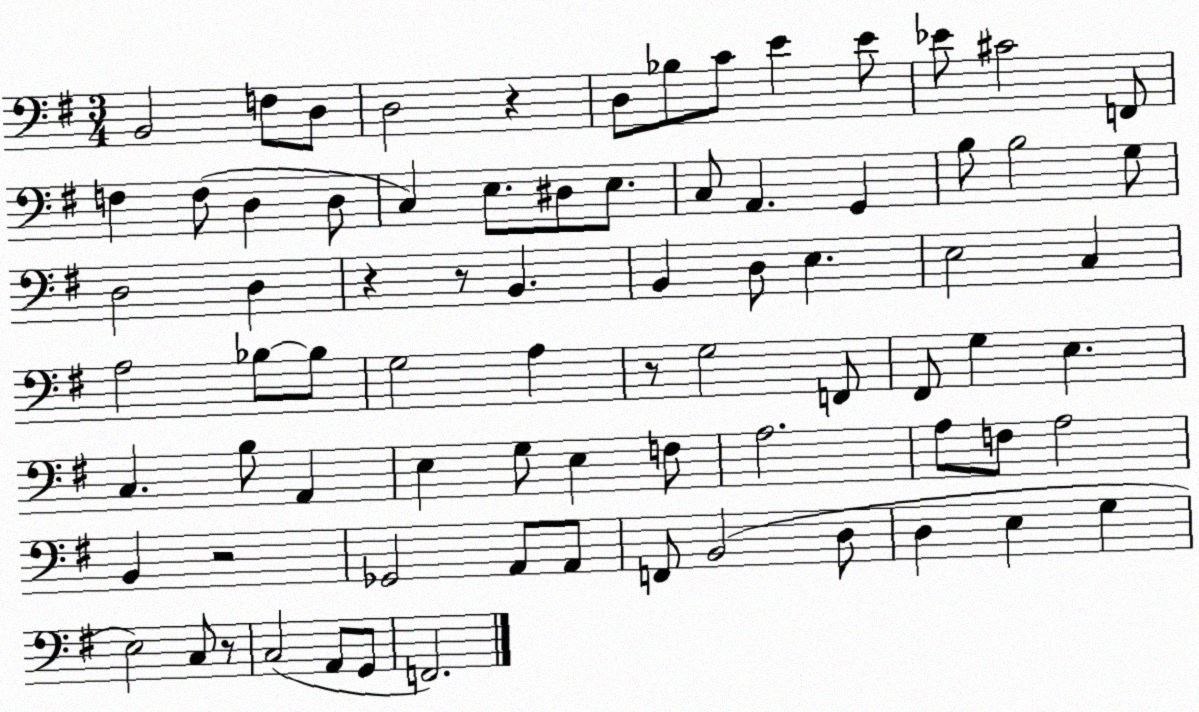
X:1
T:
M:3/4
L:1/8
K:G clef=bass
B,,4 =F, D, | D,4 z2 | D, _B, C E2 E | _E ^C4 =F,, |
=F,2 (=F, D,2 D, | C,2) E,3/2 ^D, E,3/2 | C, A,,3 G,,2 | B, B,4 G, |
D,4 D,2 | z2 z B,,3 | B,,2 D, E,3 | E,4 C,2 |
A,4 _B,- _B, | G,4 A,2 | z G,4 =F,, | F,, G,2 E,3 |
C,3 B, A,,2 | E,2 G, E,2 =F, | A,6 | A, =F, A,4 |
B,,2 z4 | _G,,4 A,, A,, | =F,, (B,,4 D, | D,2 E,2 G,2 |
E,4) C, z | (C,4 A,, G,, | =F,,6) |]